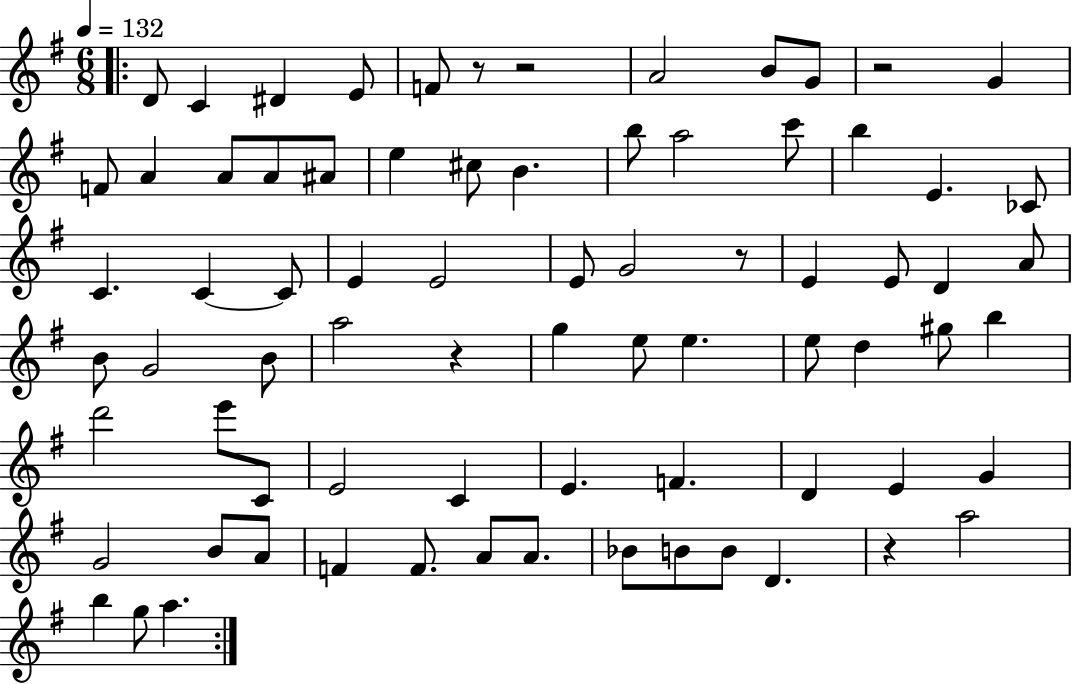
{
  \clef treble
  \numericTimeSignature
  \time 6/8
  \key g \major
  \tempo 4 = 132
  \repeat volta 2 { \bar ".|:" d'8 c'4 dis'4 e'8 | f'8 r8 r2 | a'2 b'8 g'8 | r2 g'4 | \break f'8 a'4 a'8 a'8 ais'8 | e''4 cis''8 b'4. | b''8 a''2 c'''8 | b''4 e'4. ces'8 | \break c'4. c'4~ c'8 | e'4 e'2 | e'8 g'2 r8 | e'4 e'8 d'4 a'8 | \break b'8 g'2 b'8 | a''2 r4 | g''4 e''8 e''4. | e''8 d''4 gis''8 b''4 | \break d'''2 e'''8 c'8 | e'2 c'4 | e'4. f'4. | d'4 e'4 g'4 | \break g'2 b'8 a'8 | f'4 f'8. a'8 a'8. | bes'8 b'8 b'8 d'4. | r4 a''2 | \break b''4 g''8 a''4. | }
}